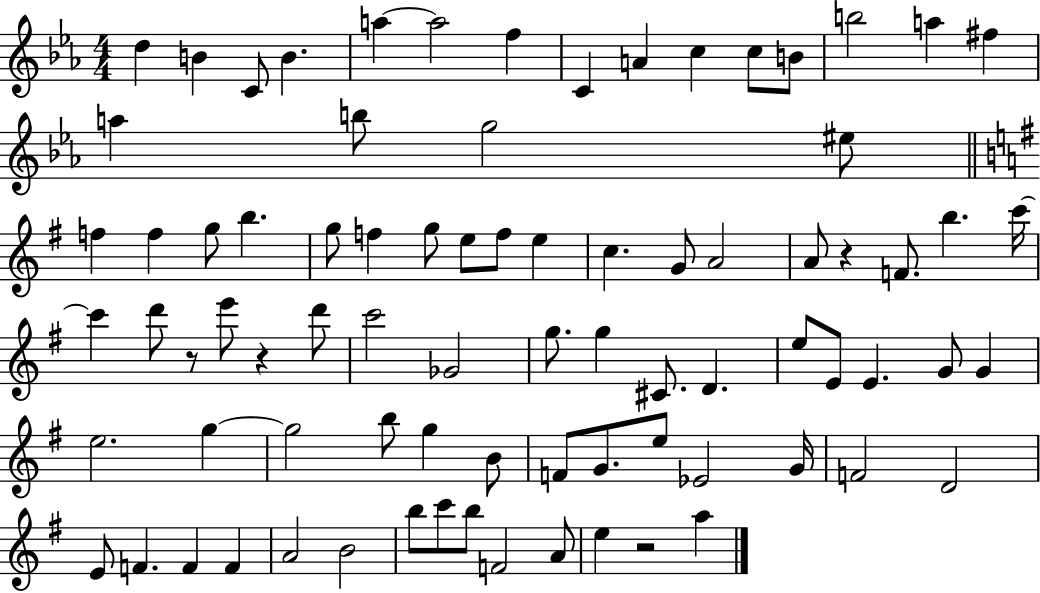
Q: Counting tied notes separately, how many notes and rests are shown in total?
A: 81